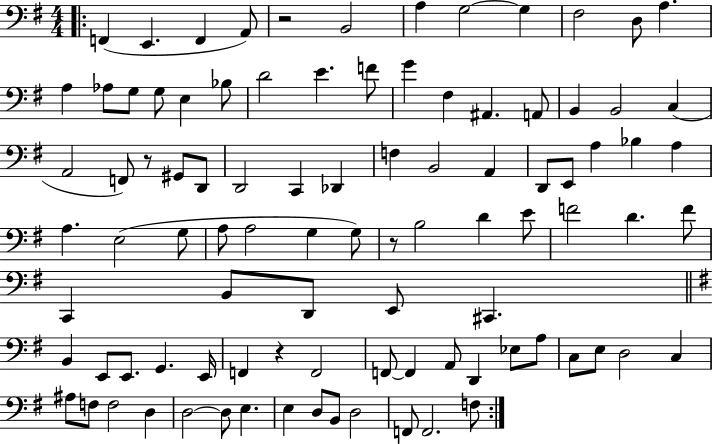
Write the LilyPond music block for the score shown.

{
  \clef bass
  \numericTimeSignature
  \time 4/4
  \key g \major
  \repeat volta 2 { \bar ".|:" f,4( e,4. f,4 a,8) | r2 b,2 | a4 g2~ g4 | fis2 d8 a4. | \break a4 aes8 g8 g8 e4 bes8 | d'2 e'4. f'8 | g'4 fis4 ais,4. a,8 | b,4 b,2 c4( | \break a,2 f,8) r8 gis,8 d,8 | d,2 c,4 des,4 | f4 b,2 a,4 | d,8 e,8 a4 bes4 a4 | \break a4. e2( g8 | a8 a2 g4 g8) | r8 b2 d'4 e'8 | f'2 d'4. f'8 | \break c,4 b,8 d,8 e,8 cis,4. | \bar "||" \break \key e \minor b,4 e,8 e,8. g,4. e,16 | f,4 r4 f,2 | f,8~ f,4 a,8 d,4 ees8 a8 | c8 e8 d2 c4 | \break ais8 f8 f2 d4 | d2~ d8 e4. | e4 d8 b,8 d2 | f,8 f,2. f8 | \break }
}